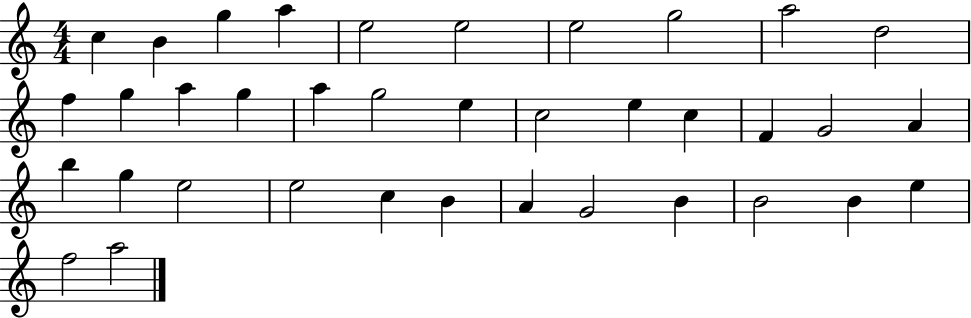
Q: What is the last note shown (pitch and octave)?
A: A5